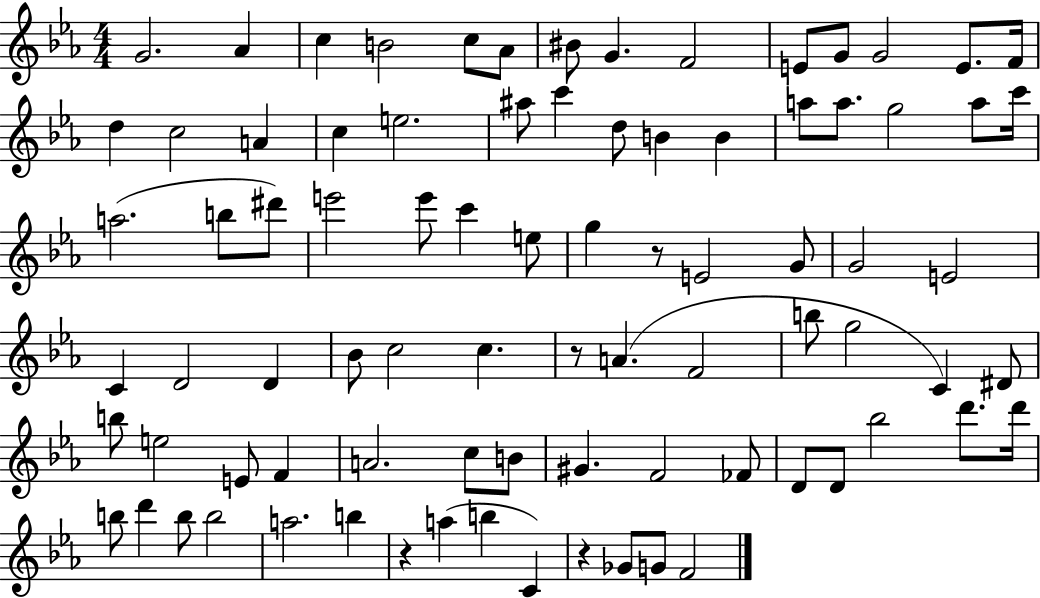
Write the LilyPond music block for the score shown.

{
  \clef treble
  \numericTimeSignature
  \time 4/4
  \key ees \major
  g'2. aes'4 | c''4 b'2 c''8 aes'8 | bis'8 g'4. f'2 | e'8 g'8 g'2 e'8. f'16 | \break d''4 c''2 a'4 | c''4 e''2. | ais''8 c'''4 d''8 b'4 b'4 | a''8 a''8. g''2 a''8 c'''16 | \break a''2.( b''8 dis'''8) | e'''2 e'''8 c'''4 e''8 | g''4 r8 e'2 g'8 | g'2 e'2 | \break c'4 d'2 d'4 | bes'8 c''2 c''4. | r8 a'4.( f'2 | b''8 g''2 c'4) dis'8 | \break b''8 e''2 e'8 f'4 | a'2. c''8 b'8 | gis'4. f'2 fes'8 | d'8 d'8 bes''2 d'''8. d'''16 | \break b''8 d'''4 b''8 b''2 | a''2. b''4 | r4 a''4( b''4 c'4) | r4 ges'8 g'8 f'2 | \break \bar "|."
}